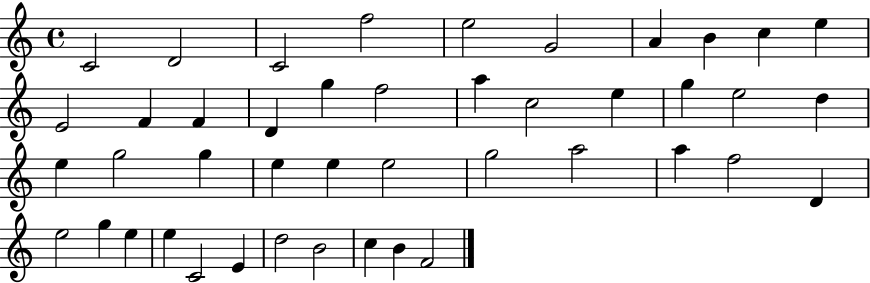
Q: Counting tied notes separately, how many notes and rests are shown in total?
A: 44